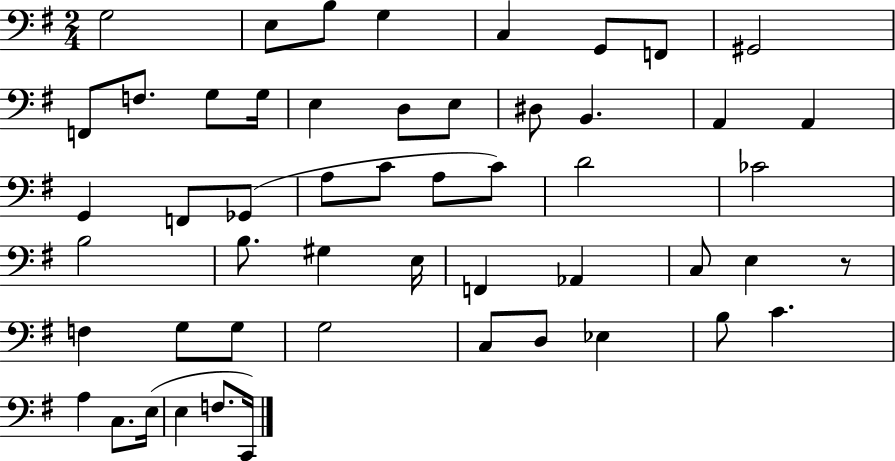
G3/h E3/e B3/e G3/q C3/q G2/e F2/e G#2/h F2/e F3/e. G3/e G3/s E3/q D3/e E3/e D#3/e B2/q. A2/q A2/q G2/q F2/e Gb2/e A3/e C4/e A3/e C4/e D4/h Cb4/h B3/h B3/e. G#3/q E3/s F2/q Ab2/q C3/e E3/q R/e F3/q G3/e G3/e G3/h C3/e D3/e Eb3/q B3/e C4/q. A3/q C3/e. E3/s E3/q F3/e. C2/s